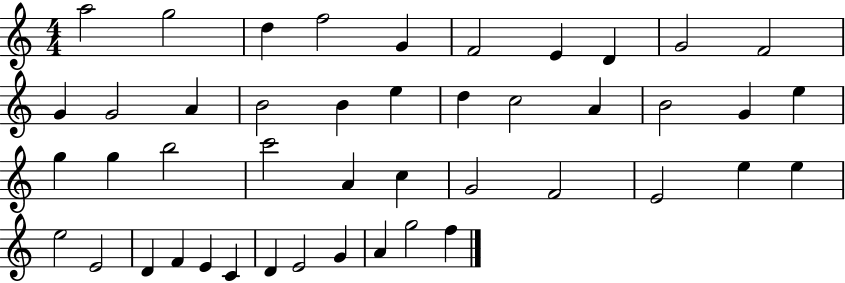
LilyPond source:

{
  \clef treble
  \numericTimeSignature
  \time 4/4
  \key c \major
  a''2 g''2 | d''4 f''2 g'4 | f'2 e'4 d'4 | g'2 f'2 | \break g'4 g'2 a'4 | b'2 b'4 e''4 | d''4 c''2 a'4 | b'2 g'4 e''4 | \break g''4 g''4 b''2 | c'''2 a'4 c''4 | g'2 f'2 | e'2 e''4 e''4 | \break e''2 e'2 | d'4 f'4 e'4 c'4 | d'4 e'2 g'4 | a'4 g''2 f''4 | \break \bar "|."
}